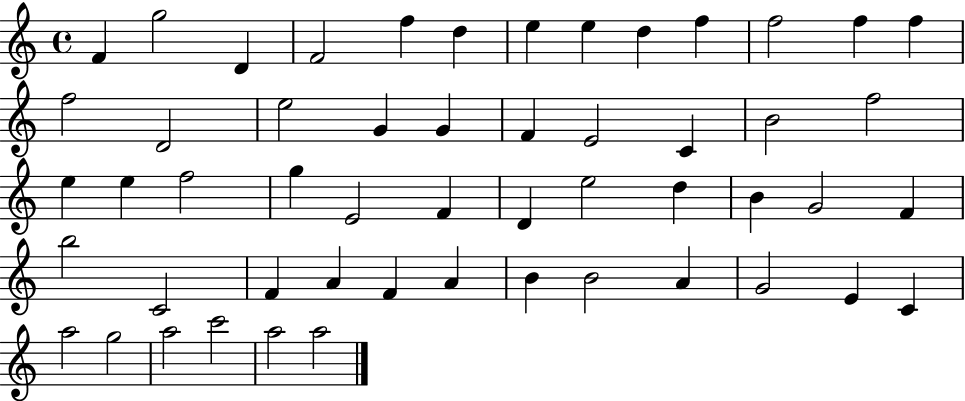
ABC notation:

X:1
T:
M:C
L:1/8
K:C
F2 g4 D2 | F4 f2 d2 | e2 e2 d2 f2 | f4 f2 f2 |
f4 D4 | e4 G2 G2 | F2 E4 C2 | B4 f4 |
e2 e2 f4 | g2 E4 F2 | D2 e4 d2 | B2 G4 F2 |
b4 C4 | F2 A2 F2 A2 | B2 B4 A2 | G4 E2 C2 |
a4 g4 | a4 c'4 | a4 a4 |]